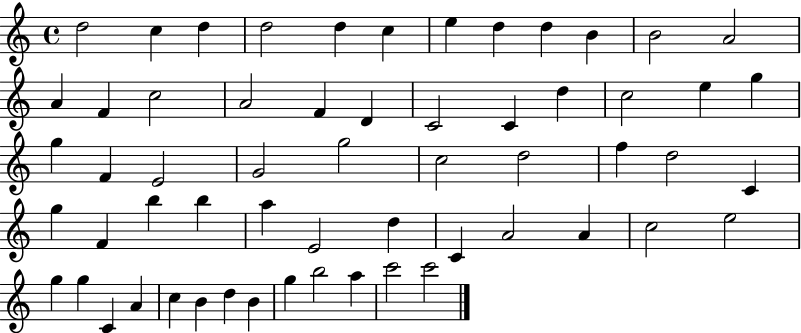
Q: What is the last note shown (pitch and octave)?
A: C6